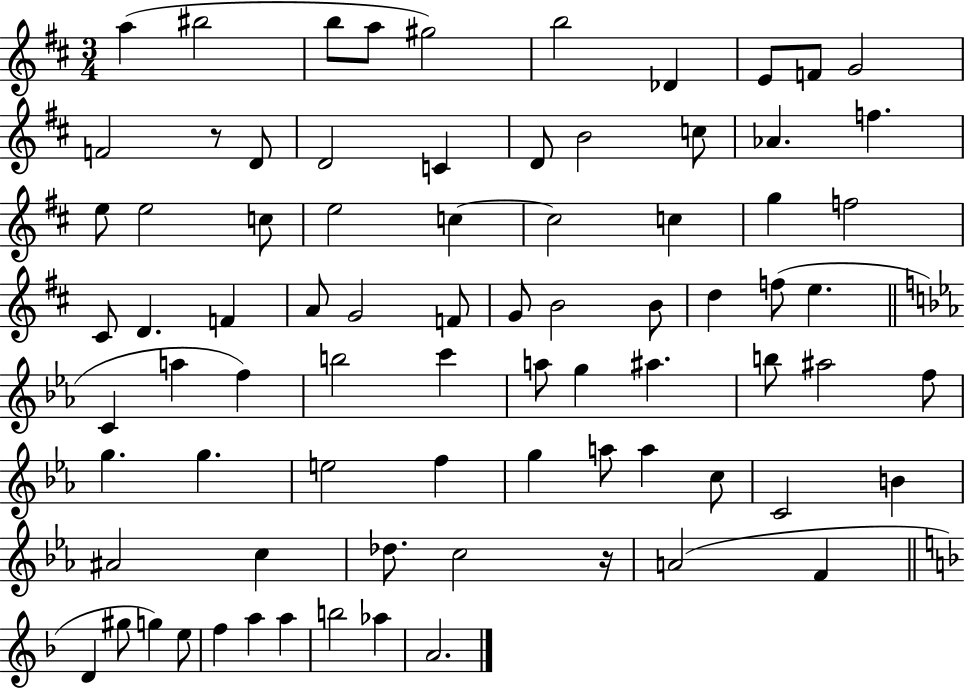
X:1
T:
M:3/4
L:1/8
K:D
(a2 ^b4 | b a ^g4) | b4 _D2 | E =F G4 |
=F4 z D | D4 =C2 | D B4 =c | _A3 =f3 |
e e4 =c | e4 =c2- | =c4 =c2 | g2 =f4 |
C D3 =F2 | A G4 =F | G B4 B | d2 (=f e3 ||
K:Cm
C2 =a2 f2) | =b4 c'2 | =a g2 ^a3 | =b ^a4 f |
g3 g3 | =e4 f2 | g2 =a =a2 c | C4 =B2 |
^A4 c2 | _d3/2 c4 z/2 | (=A4 F2 ||
K:Dm
D2 ^g =g2) e | f2 a2 a2 | =b4 _a2 | A6 |]